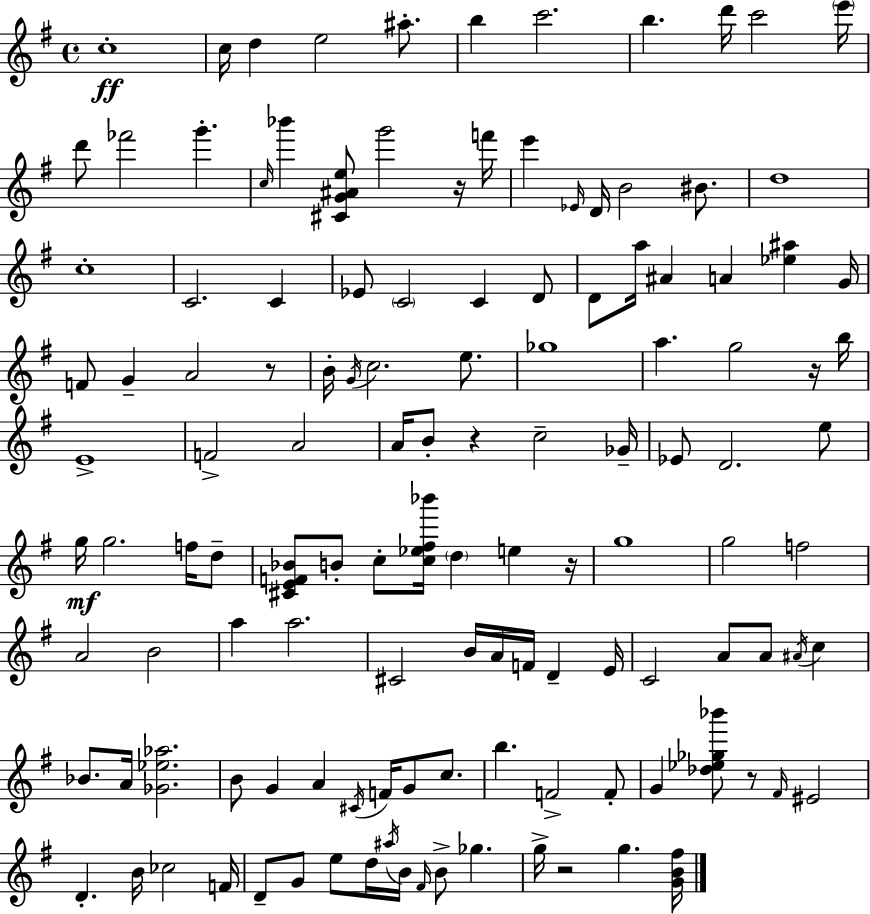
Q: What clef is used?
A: treble